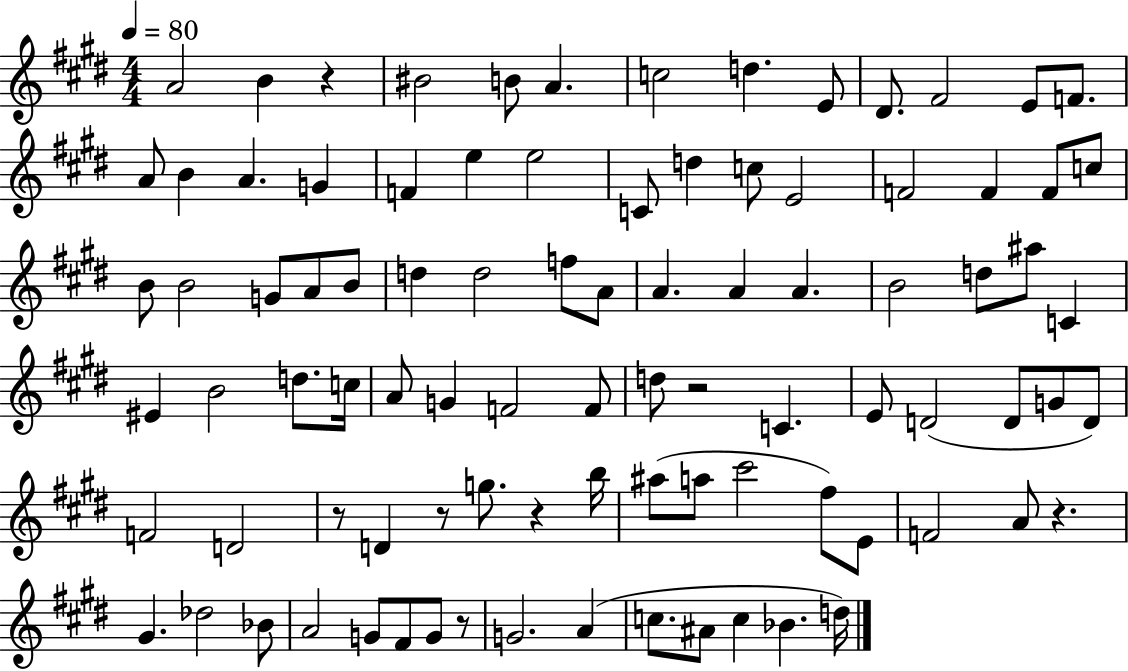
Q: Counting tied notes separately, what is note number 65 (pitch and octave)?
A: A5